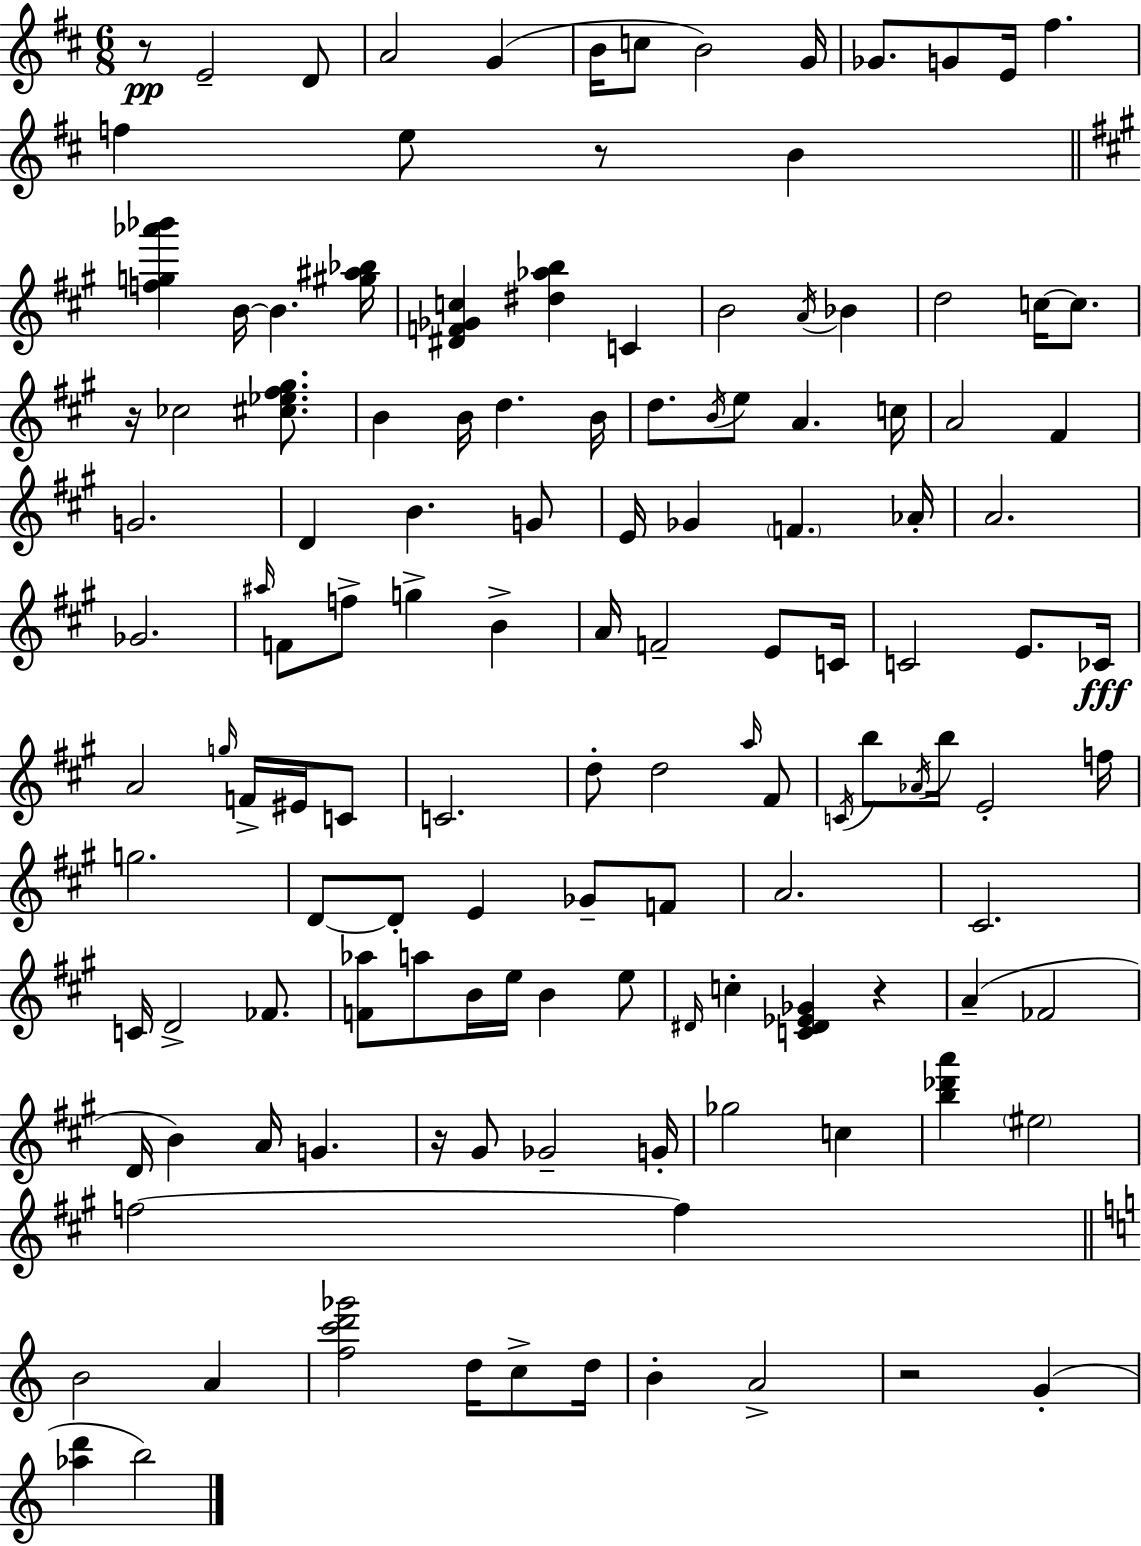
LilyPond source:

{
  \clef treble
  \numericTimeSignature
  \time 6/8
  \key d \major
  r8\pp e'2-- d'8 | a'2 g'4( | b'16 c''8 b'2) g'16 | ges'8. g'8 e'16 fis''4. | \break f''4 e''8 r8 b'4 | \bar "||" \break \key a \major <f'' g'' aes''' bes'''>4 b'16~ b'4. <gis'' ais'' bes''>16 | <dis' f' ges' c''>4 <dis'' aes'' b''>4 c'4 | b'2 \acciaccatura { a'16 } bes'4 | d''2 c''16~ c''8. | \break r16 ces''2 <cis'' ees'' fis'' gis''>8. | b'4 b'16 d''4. b'16 | d''8. \acciaccatura { b'16 } e''8 a'4. c''16 | a'2 fis'4 | \break g'2. | d'4 b'4. g'8 | e'16 ges'4 \parenthesize f'4. aes'16-. | a'2. | \break ges'2. | \grace { ais''16 } f'8 f''8-> g''4-> b'4-> | a'16 f'2-- e'8 c'16 | c'2 e'8. ces'16\fff | \break a'2 \grace { g''16 } f'16-> eis'16 c'8 | c'2. | d''8-. d''2 \grace { a''16 } fis'8 | \acciaccatura { c'16 } b''8 \acciaccatura { aes'16 } b''16 e'2-. f''16 | \break g''2. | d'8~ d'8-. e'4 ges'8-- f'8 | a'2. | cis'2. | \break c'16 d'2-> fes'8. | <f' aes''>8 a''8 b'16 e''16 b'4 e''8 | \grace { dis'16 } c''4-. <c' dis' ees' ges'>4 r4 | a'4--( fes'2 | \break d'16 b'4) a'16 g'4. | r16 gis'8 ges'2-- g'16-. | ges''2 c''4 | <b'' des''' a'''>4 \parenthesize eis''2 | \break f''2~ f''4 | \bar "||" \break \key c \major b'2 a'4 | <f'' c''' d''' ges'''>2 d''16 c''8-> d''16 | b'4-. a'2-> | r2 g'4-.( | \break <aes'' d'''>4 b''2) | \bar "|."
}